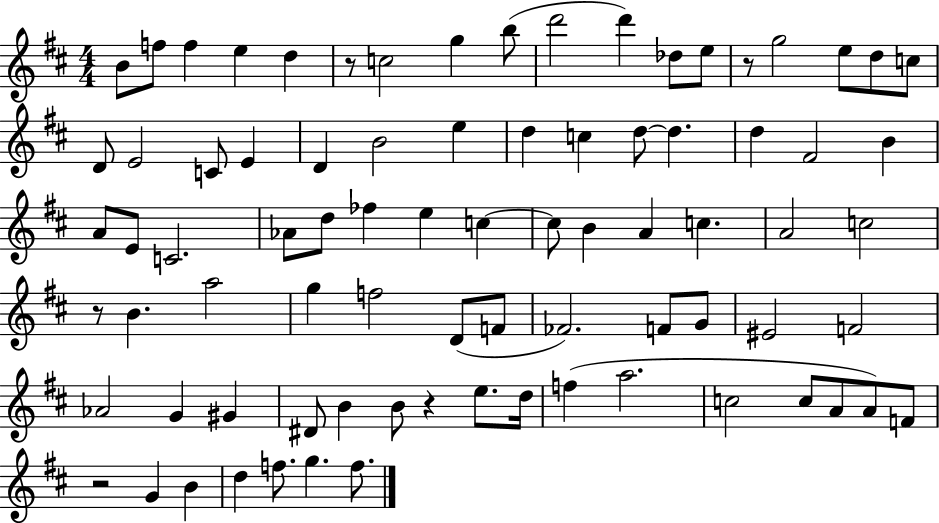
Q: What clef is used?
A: treble